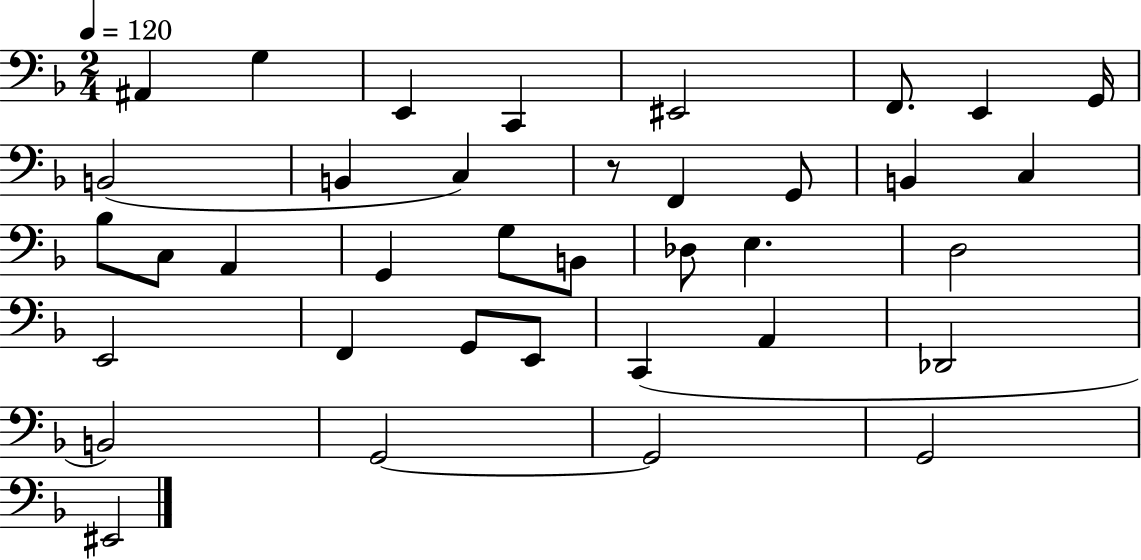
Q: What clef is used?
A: bass